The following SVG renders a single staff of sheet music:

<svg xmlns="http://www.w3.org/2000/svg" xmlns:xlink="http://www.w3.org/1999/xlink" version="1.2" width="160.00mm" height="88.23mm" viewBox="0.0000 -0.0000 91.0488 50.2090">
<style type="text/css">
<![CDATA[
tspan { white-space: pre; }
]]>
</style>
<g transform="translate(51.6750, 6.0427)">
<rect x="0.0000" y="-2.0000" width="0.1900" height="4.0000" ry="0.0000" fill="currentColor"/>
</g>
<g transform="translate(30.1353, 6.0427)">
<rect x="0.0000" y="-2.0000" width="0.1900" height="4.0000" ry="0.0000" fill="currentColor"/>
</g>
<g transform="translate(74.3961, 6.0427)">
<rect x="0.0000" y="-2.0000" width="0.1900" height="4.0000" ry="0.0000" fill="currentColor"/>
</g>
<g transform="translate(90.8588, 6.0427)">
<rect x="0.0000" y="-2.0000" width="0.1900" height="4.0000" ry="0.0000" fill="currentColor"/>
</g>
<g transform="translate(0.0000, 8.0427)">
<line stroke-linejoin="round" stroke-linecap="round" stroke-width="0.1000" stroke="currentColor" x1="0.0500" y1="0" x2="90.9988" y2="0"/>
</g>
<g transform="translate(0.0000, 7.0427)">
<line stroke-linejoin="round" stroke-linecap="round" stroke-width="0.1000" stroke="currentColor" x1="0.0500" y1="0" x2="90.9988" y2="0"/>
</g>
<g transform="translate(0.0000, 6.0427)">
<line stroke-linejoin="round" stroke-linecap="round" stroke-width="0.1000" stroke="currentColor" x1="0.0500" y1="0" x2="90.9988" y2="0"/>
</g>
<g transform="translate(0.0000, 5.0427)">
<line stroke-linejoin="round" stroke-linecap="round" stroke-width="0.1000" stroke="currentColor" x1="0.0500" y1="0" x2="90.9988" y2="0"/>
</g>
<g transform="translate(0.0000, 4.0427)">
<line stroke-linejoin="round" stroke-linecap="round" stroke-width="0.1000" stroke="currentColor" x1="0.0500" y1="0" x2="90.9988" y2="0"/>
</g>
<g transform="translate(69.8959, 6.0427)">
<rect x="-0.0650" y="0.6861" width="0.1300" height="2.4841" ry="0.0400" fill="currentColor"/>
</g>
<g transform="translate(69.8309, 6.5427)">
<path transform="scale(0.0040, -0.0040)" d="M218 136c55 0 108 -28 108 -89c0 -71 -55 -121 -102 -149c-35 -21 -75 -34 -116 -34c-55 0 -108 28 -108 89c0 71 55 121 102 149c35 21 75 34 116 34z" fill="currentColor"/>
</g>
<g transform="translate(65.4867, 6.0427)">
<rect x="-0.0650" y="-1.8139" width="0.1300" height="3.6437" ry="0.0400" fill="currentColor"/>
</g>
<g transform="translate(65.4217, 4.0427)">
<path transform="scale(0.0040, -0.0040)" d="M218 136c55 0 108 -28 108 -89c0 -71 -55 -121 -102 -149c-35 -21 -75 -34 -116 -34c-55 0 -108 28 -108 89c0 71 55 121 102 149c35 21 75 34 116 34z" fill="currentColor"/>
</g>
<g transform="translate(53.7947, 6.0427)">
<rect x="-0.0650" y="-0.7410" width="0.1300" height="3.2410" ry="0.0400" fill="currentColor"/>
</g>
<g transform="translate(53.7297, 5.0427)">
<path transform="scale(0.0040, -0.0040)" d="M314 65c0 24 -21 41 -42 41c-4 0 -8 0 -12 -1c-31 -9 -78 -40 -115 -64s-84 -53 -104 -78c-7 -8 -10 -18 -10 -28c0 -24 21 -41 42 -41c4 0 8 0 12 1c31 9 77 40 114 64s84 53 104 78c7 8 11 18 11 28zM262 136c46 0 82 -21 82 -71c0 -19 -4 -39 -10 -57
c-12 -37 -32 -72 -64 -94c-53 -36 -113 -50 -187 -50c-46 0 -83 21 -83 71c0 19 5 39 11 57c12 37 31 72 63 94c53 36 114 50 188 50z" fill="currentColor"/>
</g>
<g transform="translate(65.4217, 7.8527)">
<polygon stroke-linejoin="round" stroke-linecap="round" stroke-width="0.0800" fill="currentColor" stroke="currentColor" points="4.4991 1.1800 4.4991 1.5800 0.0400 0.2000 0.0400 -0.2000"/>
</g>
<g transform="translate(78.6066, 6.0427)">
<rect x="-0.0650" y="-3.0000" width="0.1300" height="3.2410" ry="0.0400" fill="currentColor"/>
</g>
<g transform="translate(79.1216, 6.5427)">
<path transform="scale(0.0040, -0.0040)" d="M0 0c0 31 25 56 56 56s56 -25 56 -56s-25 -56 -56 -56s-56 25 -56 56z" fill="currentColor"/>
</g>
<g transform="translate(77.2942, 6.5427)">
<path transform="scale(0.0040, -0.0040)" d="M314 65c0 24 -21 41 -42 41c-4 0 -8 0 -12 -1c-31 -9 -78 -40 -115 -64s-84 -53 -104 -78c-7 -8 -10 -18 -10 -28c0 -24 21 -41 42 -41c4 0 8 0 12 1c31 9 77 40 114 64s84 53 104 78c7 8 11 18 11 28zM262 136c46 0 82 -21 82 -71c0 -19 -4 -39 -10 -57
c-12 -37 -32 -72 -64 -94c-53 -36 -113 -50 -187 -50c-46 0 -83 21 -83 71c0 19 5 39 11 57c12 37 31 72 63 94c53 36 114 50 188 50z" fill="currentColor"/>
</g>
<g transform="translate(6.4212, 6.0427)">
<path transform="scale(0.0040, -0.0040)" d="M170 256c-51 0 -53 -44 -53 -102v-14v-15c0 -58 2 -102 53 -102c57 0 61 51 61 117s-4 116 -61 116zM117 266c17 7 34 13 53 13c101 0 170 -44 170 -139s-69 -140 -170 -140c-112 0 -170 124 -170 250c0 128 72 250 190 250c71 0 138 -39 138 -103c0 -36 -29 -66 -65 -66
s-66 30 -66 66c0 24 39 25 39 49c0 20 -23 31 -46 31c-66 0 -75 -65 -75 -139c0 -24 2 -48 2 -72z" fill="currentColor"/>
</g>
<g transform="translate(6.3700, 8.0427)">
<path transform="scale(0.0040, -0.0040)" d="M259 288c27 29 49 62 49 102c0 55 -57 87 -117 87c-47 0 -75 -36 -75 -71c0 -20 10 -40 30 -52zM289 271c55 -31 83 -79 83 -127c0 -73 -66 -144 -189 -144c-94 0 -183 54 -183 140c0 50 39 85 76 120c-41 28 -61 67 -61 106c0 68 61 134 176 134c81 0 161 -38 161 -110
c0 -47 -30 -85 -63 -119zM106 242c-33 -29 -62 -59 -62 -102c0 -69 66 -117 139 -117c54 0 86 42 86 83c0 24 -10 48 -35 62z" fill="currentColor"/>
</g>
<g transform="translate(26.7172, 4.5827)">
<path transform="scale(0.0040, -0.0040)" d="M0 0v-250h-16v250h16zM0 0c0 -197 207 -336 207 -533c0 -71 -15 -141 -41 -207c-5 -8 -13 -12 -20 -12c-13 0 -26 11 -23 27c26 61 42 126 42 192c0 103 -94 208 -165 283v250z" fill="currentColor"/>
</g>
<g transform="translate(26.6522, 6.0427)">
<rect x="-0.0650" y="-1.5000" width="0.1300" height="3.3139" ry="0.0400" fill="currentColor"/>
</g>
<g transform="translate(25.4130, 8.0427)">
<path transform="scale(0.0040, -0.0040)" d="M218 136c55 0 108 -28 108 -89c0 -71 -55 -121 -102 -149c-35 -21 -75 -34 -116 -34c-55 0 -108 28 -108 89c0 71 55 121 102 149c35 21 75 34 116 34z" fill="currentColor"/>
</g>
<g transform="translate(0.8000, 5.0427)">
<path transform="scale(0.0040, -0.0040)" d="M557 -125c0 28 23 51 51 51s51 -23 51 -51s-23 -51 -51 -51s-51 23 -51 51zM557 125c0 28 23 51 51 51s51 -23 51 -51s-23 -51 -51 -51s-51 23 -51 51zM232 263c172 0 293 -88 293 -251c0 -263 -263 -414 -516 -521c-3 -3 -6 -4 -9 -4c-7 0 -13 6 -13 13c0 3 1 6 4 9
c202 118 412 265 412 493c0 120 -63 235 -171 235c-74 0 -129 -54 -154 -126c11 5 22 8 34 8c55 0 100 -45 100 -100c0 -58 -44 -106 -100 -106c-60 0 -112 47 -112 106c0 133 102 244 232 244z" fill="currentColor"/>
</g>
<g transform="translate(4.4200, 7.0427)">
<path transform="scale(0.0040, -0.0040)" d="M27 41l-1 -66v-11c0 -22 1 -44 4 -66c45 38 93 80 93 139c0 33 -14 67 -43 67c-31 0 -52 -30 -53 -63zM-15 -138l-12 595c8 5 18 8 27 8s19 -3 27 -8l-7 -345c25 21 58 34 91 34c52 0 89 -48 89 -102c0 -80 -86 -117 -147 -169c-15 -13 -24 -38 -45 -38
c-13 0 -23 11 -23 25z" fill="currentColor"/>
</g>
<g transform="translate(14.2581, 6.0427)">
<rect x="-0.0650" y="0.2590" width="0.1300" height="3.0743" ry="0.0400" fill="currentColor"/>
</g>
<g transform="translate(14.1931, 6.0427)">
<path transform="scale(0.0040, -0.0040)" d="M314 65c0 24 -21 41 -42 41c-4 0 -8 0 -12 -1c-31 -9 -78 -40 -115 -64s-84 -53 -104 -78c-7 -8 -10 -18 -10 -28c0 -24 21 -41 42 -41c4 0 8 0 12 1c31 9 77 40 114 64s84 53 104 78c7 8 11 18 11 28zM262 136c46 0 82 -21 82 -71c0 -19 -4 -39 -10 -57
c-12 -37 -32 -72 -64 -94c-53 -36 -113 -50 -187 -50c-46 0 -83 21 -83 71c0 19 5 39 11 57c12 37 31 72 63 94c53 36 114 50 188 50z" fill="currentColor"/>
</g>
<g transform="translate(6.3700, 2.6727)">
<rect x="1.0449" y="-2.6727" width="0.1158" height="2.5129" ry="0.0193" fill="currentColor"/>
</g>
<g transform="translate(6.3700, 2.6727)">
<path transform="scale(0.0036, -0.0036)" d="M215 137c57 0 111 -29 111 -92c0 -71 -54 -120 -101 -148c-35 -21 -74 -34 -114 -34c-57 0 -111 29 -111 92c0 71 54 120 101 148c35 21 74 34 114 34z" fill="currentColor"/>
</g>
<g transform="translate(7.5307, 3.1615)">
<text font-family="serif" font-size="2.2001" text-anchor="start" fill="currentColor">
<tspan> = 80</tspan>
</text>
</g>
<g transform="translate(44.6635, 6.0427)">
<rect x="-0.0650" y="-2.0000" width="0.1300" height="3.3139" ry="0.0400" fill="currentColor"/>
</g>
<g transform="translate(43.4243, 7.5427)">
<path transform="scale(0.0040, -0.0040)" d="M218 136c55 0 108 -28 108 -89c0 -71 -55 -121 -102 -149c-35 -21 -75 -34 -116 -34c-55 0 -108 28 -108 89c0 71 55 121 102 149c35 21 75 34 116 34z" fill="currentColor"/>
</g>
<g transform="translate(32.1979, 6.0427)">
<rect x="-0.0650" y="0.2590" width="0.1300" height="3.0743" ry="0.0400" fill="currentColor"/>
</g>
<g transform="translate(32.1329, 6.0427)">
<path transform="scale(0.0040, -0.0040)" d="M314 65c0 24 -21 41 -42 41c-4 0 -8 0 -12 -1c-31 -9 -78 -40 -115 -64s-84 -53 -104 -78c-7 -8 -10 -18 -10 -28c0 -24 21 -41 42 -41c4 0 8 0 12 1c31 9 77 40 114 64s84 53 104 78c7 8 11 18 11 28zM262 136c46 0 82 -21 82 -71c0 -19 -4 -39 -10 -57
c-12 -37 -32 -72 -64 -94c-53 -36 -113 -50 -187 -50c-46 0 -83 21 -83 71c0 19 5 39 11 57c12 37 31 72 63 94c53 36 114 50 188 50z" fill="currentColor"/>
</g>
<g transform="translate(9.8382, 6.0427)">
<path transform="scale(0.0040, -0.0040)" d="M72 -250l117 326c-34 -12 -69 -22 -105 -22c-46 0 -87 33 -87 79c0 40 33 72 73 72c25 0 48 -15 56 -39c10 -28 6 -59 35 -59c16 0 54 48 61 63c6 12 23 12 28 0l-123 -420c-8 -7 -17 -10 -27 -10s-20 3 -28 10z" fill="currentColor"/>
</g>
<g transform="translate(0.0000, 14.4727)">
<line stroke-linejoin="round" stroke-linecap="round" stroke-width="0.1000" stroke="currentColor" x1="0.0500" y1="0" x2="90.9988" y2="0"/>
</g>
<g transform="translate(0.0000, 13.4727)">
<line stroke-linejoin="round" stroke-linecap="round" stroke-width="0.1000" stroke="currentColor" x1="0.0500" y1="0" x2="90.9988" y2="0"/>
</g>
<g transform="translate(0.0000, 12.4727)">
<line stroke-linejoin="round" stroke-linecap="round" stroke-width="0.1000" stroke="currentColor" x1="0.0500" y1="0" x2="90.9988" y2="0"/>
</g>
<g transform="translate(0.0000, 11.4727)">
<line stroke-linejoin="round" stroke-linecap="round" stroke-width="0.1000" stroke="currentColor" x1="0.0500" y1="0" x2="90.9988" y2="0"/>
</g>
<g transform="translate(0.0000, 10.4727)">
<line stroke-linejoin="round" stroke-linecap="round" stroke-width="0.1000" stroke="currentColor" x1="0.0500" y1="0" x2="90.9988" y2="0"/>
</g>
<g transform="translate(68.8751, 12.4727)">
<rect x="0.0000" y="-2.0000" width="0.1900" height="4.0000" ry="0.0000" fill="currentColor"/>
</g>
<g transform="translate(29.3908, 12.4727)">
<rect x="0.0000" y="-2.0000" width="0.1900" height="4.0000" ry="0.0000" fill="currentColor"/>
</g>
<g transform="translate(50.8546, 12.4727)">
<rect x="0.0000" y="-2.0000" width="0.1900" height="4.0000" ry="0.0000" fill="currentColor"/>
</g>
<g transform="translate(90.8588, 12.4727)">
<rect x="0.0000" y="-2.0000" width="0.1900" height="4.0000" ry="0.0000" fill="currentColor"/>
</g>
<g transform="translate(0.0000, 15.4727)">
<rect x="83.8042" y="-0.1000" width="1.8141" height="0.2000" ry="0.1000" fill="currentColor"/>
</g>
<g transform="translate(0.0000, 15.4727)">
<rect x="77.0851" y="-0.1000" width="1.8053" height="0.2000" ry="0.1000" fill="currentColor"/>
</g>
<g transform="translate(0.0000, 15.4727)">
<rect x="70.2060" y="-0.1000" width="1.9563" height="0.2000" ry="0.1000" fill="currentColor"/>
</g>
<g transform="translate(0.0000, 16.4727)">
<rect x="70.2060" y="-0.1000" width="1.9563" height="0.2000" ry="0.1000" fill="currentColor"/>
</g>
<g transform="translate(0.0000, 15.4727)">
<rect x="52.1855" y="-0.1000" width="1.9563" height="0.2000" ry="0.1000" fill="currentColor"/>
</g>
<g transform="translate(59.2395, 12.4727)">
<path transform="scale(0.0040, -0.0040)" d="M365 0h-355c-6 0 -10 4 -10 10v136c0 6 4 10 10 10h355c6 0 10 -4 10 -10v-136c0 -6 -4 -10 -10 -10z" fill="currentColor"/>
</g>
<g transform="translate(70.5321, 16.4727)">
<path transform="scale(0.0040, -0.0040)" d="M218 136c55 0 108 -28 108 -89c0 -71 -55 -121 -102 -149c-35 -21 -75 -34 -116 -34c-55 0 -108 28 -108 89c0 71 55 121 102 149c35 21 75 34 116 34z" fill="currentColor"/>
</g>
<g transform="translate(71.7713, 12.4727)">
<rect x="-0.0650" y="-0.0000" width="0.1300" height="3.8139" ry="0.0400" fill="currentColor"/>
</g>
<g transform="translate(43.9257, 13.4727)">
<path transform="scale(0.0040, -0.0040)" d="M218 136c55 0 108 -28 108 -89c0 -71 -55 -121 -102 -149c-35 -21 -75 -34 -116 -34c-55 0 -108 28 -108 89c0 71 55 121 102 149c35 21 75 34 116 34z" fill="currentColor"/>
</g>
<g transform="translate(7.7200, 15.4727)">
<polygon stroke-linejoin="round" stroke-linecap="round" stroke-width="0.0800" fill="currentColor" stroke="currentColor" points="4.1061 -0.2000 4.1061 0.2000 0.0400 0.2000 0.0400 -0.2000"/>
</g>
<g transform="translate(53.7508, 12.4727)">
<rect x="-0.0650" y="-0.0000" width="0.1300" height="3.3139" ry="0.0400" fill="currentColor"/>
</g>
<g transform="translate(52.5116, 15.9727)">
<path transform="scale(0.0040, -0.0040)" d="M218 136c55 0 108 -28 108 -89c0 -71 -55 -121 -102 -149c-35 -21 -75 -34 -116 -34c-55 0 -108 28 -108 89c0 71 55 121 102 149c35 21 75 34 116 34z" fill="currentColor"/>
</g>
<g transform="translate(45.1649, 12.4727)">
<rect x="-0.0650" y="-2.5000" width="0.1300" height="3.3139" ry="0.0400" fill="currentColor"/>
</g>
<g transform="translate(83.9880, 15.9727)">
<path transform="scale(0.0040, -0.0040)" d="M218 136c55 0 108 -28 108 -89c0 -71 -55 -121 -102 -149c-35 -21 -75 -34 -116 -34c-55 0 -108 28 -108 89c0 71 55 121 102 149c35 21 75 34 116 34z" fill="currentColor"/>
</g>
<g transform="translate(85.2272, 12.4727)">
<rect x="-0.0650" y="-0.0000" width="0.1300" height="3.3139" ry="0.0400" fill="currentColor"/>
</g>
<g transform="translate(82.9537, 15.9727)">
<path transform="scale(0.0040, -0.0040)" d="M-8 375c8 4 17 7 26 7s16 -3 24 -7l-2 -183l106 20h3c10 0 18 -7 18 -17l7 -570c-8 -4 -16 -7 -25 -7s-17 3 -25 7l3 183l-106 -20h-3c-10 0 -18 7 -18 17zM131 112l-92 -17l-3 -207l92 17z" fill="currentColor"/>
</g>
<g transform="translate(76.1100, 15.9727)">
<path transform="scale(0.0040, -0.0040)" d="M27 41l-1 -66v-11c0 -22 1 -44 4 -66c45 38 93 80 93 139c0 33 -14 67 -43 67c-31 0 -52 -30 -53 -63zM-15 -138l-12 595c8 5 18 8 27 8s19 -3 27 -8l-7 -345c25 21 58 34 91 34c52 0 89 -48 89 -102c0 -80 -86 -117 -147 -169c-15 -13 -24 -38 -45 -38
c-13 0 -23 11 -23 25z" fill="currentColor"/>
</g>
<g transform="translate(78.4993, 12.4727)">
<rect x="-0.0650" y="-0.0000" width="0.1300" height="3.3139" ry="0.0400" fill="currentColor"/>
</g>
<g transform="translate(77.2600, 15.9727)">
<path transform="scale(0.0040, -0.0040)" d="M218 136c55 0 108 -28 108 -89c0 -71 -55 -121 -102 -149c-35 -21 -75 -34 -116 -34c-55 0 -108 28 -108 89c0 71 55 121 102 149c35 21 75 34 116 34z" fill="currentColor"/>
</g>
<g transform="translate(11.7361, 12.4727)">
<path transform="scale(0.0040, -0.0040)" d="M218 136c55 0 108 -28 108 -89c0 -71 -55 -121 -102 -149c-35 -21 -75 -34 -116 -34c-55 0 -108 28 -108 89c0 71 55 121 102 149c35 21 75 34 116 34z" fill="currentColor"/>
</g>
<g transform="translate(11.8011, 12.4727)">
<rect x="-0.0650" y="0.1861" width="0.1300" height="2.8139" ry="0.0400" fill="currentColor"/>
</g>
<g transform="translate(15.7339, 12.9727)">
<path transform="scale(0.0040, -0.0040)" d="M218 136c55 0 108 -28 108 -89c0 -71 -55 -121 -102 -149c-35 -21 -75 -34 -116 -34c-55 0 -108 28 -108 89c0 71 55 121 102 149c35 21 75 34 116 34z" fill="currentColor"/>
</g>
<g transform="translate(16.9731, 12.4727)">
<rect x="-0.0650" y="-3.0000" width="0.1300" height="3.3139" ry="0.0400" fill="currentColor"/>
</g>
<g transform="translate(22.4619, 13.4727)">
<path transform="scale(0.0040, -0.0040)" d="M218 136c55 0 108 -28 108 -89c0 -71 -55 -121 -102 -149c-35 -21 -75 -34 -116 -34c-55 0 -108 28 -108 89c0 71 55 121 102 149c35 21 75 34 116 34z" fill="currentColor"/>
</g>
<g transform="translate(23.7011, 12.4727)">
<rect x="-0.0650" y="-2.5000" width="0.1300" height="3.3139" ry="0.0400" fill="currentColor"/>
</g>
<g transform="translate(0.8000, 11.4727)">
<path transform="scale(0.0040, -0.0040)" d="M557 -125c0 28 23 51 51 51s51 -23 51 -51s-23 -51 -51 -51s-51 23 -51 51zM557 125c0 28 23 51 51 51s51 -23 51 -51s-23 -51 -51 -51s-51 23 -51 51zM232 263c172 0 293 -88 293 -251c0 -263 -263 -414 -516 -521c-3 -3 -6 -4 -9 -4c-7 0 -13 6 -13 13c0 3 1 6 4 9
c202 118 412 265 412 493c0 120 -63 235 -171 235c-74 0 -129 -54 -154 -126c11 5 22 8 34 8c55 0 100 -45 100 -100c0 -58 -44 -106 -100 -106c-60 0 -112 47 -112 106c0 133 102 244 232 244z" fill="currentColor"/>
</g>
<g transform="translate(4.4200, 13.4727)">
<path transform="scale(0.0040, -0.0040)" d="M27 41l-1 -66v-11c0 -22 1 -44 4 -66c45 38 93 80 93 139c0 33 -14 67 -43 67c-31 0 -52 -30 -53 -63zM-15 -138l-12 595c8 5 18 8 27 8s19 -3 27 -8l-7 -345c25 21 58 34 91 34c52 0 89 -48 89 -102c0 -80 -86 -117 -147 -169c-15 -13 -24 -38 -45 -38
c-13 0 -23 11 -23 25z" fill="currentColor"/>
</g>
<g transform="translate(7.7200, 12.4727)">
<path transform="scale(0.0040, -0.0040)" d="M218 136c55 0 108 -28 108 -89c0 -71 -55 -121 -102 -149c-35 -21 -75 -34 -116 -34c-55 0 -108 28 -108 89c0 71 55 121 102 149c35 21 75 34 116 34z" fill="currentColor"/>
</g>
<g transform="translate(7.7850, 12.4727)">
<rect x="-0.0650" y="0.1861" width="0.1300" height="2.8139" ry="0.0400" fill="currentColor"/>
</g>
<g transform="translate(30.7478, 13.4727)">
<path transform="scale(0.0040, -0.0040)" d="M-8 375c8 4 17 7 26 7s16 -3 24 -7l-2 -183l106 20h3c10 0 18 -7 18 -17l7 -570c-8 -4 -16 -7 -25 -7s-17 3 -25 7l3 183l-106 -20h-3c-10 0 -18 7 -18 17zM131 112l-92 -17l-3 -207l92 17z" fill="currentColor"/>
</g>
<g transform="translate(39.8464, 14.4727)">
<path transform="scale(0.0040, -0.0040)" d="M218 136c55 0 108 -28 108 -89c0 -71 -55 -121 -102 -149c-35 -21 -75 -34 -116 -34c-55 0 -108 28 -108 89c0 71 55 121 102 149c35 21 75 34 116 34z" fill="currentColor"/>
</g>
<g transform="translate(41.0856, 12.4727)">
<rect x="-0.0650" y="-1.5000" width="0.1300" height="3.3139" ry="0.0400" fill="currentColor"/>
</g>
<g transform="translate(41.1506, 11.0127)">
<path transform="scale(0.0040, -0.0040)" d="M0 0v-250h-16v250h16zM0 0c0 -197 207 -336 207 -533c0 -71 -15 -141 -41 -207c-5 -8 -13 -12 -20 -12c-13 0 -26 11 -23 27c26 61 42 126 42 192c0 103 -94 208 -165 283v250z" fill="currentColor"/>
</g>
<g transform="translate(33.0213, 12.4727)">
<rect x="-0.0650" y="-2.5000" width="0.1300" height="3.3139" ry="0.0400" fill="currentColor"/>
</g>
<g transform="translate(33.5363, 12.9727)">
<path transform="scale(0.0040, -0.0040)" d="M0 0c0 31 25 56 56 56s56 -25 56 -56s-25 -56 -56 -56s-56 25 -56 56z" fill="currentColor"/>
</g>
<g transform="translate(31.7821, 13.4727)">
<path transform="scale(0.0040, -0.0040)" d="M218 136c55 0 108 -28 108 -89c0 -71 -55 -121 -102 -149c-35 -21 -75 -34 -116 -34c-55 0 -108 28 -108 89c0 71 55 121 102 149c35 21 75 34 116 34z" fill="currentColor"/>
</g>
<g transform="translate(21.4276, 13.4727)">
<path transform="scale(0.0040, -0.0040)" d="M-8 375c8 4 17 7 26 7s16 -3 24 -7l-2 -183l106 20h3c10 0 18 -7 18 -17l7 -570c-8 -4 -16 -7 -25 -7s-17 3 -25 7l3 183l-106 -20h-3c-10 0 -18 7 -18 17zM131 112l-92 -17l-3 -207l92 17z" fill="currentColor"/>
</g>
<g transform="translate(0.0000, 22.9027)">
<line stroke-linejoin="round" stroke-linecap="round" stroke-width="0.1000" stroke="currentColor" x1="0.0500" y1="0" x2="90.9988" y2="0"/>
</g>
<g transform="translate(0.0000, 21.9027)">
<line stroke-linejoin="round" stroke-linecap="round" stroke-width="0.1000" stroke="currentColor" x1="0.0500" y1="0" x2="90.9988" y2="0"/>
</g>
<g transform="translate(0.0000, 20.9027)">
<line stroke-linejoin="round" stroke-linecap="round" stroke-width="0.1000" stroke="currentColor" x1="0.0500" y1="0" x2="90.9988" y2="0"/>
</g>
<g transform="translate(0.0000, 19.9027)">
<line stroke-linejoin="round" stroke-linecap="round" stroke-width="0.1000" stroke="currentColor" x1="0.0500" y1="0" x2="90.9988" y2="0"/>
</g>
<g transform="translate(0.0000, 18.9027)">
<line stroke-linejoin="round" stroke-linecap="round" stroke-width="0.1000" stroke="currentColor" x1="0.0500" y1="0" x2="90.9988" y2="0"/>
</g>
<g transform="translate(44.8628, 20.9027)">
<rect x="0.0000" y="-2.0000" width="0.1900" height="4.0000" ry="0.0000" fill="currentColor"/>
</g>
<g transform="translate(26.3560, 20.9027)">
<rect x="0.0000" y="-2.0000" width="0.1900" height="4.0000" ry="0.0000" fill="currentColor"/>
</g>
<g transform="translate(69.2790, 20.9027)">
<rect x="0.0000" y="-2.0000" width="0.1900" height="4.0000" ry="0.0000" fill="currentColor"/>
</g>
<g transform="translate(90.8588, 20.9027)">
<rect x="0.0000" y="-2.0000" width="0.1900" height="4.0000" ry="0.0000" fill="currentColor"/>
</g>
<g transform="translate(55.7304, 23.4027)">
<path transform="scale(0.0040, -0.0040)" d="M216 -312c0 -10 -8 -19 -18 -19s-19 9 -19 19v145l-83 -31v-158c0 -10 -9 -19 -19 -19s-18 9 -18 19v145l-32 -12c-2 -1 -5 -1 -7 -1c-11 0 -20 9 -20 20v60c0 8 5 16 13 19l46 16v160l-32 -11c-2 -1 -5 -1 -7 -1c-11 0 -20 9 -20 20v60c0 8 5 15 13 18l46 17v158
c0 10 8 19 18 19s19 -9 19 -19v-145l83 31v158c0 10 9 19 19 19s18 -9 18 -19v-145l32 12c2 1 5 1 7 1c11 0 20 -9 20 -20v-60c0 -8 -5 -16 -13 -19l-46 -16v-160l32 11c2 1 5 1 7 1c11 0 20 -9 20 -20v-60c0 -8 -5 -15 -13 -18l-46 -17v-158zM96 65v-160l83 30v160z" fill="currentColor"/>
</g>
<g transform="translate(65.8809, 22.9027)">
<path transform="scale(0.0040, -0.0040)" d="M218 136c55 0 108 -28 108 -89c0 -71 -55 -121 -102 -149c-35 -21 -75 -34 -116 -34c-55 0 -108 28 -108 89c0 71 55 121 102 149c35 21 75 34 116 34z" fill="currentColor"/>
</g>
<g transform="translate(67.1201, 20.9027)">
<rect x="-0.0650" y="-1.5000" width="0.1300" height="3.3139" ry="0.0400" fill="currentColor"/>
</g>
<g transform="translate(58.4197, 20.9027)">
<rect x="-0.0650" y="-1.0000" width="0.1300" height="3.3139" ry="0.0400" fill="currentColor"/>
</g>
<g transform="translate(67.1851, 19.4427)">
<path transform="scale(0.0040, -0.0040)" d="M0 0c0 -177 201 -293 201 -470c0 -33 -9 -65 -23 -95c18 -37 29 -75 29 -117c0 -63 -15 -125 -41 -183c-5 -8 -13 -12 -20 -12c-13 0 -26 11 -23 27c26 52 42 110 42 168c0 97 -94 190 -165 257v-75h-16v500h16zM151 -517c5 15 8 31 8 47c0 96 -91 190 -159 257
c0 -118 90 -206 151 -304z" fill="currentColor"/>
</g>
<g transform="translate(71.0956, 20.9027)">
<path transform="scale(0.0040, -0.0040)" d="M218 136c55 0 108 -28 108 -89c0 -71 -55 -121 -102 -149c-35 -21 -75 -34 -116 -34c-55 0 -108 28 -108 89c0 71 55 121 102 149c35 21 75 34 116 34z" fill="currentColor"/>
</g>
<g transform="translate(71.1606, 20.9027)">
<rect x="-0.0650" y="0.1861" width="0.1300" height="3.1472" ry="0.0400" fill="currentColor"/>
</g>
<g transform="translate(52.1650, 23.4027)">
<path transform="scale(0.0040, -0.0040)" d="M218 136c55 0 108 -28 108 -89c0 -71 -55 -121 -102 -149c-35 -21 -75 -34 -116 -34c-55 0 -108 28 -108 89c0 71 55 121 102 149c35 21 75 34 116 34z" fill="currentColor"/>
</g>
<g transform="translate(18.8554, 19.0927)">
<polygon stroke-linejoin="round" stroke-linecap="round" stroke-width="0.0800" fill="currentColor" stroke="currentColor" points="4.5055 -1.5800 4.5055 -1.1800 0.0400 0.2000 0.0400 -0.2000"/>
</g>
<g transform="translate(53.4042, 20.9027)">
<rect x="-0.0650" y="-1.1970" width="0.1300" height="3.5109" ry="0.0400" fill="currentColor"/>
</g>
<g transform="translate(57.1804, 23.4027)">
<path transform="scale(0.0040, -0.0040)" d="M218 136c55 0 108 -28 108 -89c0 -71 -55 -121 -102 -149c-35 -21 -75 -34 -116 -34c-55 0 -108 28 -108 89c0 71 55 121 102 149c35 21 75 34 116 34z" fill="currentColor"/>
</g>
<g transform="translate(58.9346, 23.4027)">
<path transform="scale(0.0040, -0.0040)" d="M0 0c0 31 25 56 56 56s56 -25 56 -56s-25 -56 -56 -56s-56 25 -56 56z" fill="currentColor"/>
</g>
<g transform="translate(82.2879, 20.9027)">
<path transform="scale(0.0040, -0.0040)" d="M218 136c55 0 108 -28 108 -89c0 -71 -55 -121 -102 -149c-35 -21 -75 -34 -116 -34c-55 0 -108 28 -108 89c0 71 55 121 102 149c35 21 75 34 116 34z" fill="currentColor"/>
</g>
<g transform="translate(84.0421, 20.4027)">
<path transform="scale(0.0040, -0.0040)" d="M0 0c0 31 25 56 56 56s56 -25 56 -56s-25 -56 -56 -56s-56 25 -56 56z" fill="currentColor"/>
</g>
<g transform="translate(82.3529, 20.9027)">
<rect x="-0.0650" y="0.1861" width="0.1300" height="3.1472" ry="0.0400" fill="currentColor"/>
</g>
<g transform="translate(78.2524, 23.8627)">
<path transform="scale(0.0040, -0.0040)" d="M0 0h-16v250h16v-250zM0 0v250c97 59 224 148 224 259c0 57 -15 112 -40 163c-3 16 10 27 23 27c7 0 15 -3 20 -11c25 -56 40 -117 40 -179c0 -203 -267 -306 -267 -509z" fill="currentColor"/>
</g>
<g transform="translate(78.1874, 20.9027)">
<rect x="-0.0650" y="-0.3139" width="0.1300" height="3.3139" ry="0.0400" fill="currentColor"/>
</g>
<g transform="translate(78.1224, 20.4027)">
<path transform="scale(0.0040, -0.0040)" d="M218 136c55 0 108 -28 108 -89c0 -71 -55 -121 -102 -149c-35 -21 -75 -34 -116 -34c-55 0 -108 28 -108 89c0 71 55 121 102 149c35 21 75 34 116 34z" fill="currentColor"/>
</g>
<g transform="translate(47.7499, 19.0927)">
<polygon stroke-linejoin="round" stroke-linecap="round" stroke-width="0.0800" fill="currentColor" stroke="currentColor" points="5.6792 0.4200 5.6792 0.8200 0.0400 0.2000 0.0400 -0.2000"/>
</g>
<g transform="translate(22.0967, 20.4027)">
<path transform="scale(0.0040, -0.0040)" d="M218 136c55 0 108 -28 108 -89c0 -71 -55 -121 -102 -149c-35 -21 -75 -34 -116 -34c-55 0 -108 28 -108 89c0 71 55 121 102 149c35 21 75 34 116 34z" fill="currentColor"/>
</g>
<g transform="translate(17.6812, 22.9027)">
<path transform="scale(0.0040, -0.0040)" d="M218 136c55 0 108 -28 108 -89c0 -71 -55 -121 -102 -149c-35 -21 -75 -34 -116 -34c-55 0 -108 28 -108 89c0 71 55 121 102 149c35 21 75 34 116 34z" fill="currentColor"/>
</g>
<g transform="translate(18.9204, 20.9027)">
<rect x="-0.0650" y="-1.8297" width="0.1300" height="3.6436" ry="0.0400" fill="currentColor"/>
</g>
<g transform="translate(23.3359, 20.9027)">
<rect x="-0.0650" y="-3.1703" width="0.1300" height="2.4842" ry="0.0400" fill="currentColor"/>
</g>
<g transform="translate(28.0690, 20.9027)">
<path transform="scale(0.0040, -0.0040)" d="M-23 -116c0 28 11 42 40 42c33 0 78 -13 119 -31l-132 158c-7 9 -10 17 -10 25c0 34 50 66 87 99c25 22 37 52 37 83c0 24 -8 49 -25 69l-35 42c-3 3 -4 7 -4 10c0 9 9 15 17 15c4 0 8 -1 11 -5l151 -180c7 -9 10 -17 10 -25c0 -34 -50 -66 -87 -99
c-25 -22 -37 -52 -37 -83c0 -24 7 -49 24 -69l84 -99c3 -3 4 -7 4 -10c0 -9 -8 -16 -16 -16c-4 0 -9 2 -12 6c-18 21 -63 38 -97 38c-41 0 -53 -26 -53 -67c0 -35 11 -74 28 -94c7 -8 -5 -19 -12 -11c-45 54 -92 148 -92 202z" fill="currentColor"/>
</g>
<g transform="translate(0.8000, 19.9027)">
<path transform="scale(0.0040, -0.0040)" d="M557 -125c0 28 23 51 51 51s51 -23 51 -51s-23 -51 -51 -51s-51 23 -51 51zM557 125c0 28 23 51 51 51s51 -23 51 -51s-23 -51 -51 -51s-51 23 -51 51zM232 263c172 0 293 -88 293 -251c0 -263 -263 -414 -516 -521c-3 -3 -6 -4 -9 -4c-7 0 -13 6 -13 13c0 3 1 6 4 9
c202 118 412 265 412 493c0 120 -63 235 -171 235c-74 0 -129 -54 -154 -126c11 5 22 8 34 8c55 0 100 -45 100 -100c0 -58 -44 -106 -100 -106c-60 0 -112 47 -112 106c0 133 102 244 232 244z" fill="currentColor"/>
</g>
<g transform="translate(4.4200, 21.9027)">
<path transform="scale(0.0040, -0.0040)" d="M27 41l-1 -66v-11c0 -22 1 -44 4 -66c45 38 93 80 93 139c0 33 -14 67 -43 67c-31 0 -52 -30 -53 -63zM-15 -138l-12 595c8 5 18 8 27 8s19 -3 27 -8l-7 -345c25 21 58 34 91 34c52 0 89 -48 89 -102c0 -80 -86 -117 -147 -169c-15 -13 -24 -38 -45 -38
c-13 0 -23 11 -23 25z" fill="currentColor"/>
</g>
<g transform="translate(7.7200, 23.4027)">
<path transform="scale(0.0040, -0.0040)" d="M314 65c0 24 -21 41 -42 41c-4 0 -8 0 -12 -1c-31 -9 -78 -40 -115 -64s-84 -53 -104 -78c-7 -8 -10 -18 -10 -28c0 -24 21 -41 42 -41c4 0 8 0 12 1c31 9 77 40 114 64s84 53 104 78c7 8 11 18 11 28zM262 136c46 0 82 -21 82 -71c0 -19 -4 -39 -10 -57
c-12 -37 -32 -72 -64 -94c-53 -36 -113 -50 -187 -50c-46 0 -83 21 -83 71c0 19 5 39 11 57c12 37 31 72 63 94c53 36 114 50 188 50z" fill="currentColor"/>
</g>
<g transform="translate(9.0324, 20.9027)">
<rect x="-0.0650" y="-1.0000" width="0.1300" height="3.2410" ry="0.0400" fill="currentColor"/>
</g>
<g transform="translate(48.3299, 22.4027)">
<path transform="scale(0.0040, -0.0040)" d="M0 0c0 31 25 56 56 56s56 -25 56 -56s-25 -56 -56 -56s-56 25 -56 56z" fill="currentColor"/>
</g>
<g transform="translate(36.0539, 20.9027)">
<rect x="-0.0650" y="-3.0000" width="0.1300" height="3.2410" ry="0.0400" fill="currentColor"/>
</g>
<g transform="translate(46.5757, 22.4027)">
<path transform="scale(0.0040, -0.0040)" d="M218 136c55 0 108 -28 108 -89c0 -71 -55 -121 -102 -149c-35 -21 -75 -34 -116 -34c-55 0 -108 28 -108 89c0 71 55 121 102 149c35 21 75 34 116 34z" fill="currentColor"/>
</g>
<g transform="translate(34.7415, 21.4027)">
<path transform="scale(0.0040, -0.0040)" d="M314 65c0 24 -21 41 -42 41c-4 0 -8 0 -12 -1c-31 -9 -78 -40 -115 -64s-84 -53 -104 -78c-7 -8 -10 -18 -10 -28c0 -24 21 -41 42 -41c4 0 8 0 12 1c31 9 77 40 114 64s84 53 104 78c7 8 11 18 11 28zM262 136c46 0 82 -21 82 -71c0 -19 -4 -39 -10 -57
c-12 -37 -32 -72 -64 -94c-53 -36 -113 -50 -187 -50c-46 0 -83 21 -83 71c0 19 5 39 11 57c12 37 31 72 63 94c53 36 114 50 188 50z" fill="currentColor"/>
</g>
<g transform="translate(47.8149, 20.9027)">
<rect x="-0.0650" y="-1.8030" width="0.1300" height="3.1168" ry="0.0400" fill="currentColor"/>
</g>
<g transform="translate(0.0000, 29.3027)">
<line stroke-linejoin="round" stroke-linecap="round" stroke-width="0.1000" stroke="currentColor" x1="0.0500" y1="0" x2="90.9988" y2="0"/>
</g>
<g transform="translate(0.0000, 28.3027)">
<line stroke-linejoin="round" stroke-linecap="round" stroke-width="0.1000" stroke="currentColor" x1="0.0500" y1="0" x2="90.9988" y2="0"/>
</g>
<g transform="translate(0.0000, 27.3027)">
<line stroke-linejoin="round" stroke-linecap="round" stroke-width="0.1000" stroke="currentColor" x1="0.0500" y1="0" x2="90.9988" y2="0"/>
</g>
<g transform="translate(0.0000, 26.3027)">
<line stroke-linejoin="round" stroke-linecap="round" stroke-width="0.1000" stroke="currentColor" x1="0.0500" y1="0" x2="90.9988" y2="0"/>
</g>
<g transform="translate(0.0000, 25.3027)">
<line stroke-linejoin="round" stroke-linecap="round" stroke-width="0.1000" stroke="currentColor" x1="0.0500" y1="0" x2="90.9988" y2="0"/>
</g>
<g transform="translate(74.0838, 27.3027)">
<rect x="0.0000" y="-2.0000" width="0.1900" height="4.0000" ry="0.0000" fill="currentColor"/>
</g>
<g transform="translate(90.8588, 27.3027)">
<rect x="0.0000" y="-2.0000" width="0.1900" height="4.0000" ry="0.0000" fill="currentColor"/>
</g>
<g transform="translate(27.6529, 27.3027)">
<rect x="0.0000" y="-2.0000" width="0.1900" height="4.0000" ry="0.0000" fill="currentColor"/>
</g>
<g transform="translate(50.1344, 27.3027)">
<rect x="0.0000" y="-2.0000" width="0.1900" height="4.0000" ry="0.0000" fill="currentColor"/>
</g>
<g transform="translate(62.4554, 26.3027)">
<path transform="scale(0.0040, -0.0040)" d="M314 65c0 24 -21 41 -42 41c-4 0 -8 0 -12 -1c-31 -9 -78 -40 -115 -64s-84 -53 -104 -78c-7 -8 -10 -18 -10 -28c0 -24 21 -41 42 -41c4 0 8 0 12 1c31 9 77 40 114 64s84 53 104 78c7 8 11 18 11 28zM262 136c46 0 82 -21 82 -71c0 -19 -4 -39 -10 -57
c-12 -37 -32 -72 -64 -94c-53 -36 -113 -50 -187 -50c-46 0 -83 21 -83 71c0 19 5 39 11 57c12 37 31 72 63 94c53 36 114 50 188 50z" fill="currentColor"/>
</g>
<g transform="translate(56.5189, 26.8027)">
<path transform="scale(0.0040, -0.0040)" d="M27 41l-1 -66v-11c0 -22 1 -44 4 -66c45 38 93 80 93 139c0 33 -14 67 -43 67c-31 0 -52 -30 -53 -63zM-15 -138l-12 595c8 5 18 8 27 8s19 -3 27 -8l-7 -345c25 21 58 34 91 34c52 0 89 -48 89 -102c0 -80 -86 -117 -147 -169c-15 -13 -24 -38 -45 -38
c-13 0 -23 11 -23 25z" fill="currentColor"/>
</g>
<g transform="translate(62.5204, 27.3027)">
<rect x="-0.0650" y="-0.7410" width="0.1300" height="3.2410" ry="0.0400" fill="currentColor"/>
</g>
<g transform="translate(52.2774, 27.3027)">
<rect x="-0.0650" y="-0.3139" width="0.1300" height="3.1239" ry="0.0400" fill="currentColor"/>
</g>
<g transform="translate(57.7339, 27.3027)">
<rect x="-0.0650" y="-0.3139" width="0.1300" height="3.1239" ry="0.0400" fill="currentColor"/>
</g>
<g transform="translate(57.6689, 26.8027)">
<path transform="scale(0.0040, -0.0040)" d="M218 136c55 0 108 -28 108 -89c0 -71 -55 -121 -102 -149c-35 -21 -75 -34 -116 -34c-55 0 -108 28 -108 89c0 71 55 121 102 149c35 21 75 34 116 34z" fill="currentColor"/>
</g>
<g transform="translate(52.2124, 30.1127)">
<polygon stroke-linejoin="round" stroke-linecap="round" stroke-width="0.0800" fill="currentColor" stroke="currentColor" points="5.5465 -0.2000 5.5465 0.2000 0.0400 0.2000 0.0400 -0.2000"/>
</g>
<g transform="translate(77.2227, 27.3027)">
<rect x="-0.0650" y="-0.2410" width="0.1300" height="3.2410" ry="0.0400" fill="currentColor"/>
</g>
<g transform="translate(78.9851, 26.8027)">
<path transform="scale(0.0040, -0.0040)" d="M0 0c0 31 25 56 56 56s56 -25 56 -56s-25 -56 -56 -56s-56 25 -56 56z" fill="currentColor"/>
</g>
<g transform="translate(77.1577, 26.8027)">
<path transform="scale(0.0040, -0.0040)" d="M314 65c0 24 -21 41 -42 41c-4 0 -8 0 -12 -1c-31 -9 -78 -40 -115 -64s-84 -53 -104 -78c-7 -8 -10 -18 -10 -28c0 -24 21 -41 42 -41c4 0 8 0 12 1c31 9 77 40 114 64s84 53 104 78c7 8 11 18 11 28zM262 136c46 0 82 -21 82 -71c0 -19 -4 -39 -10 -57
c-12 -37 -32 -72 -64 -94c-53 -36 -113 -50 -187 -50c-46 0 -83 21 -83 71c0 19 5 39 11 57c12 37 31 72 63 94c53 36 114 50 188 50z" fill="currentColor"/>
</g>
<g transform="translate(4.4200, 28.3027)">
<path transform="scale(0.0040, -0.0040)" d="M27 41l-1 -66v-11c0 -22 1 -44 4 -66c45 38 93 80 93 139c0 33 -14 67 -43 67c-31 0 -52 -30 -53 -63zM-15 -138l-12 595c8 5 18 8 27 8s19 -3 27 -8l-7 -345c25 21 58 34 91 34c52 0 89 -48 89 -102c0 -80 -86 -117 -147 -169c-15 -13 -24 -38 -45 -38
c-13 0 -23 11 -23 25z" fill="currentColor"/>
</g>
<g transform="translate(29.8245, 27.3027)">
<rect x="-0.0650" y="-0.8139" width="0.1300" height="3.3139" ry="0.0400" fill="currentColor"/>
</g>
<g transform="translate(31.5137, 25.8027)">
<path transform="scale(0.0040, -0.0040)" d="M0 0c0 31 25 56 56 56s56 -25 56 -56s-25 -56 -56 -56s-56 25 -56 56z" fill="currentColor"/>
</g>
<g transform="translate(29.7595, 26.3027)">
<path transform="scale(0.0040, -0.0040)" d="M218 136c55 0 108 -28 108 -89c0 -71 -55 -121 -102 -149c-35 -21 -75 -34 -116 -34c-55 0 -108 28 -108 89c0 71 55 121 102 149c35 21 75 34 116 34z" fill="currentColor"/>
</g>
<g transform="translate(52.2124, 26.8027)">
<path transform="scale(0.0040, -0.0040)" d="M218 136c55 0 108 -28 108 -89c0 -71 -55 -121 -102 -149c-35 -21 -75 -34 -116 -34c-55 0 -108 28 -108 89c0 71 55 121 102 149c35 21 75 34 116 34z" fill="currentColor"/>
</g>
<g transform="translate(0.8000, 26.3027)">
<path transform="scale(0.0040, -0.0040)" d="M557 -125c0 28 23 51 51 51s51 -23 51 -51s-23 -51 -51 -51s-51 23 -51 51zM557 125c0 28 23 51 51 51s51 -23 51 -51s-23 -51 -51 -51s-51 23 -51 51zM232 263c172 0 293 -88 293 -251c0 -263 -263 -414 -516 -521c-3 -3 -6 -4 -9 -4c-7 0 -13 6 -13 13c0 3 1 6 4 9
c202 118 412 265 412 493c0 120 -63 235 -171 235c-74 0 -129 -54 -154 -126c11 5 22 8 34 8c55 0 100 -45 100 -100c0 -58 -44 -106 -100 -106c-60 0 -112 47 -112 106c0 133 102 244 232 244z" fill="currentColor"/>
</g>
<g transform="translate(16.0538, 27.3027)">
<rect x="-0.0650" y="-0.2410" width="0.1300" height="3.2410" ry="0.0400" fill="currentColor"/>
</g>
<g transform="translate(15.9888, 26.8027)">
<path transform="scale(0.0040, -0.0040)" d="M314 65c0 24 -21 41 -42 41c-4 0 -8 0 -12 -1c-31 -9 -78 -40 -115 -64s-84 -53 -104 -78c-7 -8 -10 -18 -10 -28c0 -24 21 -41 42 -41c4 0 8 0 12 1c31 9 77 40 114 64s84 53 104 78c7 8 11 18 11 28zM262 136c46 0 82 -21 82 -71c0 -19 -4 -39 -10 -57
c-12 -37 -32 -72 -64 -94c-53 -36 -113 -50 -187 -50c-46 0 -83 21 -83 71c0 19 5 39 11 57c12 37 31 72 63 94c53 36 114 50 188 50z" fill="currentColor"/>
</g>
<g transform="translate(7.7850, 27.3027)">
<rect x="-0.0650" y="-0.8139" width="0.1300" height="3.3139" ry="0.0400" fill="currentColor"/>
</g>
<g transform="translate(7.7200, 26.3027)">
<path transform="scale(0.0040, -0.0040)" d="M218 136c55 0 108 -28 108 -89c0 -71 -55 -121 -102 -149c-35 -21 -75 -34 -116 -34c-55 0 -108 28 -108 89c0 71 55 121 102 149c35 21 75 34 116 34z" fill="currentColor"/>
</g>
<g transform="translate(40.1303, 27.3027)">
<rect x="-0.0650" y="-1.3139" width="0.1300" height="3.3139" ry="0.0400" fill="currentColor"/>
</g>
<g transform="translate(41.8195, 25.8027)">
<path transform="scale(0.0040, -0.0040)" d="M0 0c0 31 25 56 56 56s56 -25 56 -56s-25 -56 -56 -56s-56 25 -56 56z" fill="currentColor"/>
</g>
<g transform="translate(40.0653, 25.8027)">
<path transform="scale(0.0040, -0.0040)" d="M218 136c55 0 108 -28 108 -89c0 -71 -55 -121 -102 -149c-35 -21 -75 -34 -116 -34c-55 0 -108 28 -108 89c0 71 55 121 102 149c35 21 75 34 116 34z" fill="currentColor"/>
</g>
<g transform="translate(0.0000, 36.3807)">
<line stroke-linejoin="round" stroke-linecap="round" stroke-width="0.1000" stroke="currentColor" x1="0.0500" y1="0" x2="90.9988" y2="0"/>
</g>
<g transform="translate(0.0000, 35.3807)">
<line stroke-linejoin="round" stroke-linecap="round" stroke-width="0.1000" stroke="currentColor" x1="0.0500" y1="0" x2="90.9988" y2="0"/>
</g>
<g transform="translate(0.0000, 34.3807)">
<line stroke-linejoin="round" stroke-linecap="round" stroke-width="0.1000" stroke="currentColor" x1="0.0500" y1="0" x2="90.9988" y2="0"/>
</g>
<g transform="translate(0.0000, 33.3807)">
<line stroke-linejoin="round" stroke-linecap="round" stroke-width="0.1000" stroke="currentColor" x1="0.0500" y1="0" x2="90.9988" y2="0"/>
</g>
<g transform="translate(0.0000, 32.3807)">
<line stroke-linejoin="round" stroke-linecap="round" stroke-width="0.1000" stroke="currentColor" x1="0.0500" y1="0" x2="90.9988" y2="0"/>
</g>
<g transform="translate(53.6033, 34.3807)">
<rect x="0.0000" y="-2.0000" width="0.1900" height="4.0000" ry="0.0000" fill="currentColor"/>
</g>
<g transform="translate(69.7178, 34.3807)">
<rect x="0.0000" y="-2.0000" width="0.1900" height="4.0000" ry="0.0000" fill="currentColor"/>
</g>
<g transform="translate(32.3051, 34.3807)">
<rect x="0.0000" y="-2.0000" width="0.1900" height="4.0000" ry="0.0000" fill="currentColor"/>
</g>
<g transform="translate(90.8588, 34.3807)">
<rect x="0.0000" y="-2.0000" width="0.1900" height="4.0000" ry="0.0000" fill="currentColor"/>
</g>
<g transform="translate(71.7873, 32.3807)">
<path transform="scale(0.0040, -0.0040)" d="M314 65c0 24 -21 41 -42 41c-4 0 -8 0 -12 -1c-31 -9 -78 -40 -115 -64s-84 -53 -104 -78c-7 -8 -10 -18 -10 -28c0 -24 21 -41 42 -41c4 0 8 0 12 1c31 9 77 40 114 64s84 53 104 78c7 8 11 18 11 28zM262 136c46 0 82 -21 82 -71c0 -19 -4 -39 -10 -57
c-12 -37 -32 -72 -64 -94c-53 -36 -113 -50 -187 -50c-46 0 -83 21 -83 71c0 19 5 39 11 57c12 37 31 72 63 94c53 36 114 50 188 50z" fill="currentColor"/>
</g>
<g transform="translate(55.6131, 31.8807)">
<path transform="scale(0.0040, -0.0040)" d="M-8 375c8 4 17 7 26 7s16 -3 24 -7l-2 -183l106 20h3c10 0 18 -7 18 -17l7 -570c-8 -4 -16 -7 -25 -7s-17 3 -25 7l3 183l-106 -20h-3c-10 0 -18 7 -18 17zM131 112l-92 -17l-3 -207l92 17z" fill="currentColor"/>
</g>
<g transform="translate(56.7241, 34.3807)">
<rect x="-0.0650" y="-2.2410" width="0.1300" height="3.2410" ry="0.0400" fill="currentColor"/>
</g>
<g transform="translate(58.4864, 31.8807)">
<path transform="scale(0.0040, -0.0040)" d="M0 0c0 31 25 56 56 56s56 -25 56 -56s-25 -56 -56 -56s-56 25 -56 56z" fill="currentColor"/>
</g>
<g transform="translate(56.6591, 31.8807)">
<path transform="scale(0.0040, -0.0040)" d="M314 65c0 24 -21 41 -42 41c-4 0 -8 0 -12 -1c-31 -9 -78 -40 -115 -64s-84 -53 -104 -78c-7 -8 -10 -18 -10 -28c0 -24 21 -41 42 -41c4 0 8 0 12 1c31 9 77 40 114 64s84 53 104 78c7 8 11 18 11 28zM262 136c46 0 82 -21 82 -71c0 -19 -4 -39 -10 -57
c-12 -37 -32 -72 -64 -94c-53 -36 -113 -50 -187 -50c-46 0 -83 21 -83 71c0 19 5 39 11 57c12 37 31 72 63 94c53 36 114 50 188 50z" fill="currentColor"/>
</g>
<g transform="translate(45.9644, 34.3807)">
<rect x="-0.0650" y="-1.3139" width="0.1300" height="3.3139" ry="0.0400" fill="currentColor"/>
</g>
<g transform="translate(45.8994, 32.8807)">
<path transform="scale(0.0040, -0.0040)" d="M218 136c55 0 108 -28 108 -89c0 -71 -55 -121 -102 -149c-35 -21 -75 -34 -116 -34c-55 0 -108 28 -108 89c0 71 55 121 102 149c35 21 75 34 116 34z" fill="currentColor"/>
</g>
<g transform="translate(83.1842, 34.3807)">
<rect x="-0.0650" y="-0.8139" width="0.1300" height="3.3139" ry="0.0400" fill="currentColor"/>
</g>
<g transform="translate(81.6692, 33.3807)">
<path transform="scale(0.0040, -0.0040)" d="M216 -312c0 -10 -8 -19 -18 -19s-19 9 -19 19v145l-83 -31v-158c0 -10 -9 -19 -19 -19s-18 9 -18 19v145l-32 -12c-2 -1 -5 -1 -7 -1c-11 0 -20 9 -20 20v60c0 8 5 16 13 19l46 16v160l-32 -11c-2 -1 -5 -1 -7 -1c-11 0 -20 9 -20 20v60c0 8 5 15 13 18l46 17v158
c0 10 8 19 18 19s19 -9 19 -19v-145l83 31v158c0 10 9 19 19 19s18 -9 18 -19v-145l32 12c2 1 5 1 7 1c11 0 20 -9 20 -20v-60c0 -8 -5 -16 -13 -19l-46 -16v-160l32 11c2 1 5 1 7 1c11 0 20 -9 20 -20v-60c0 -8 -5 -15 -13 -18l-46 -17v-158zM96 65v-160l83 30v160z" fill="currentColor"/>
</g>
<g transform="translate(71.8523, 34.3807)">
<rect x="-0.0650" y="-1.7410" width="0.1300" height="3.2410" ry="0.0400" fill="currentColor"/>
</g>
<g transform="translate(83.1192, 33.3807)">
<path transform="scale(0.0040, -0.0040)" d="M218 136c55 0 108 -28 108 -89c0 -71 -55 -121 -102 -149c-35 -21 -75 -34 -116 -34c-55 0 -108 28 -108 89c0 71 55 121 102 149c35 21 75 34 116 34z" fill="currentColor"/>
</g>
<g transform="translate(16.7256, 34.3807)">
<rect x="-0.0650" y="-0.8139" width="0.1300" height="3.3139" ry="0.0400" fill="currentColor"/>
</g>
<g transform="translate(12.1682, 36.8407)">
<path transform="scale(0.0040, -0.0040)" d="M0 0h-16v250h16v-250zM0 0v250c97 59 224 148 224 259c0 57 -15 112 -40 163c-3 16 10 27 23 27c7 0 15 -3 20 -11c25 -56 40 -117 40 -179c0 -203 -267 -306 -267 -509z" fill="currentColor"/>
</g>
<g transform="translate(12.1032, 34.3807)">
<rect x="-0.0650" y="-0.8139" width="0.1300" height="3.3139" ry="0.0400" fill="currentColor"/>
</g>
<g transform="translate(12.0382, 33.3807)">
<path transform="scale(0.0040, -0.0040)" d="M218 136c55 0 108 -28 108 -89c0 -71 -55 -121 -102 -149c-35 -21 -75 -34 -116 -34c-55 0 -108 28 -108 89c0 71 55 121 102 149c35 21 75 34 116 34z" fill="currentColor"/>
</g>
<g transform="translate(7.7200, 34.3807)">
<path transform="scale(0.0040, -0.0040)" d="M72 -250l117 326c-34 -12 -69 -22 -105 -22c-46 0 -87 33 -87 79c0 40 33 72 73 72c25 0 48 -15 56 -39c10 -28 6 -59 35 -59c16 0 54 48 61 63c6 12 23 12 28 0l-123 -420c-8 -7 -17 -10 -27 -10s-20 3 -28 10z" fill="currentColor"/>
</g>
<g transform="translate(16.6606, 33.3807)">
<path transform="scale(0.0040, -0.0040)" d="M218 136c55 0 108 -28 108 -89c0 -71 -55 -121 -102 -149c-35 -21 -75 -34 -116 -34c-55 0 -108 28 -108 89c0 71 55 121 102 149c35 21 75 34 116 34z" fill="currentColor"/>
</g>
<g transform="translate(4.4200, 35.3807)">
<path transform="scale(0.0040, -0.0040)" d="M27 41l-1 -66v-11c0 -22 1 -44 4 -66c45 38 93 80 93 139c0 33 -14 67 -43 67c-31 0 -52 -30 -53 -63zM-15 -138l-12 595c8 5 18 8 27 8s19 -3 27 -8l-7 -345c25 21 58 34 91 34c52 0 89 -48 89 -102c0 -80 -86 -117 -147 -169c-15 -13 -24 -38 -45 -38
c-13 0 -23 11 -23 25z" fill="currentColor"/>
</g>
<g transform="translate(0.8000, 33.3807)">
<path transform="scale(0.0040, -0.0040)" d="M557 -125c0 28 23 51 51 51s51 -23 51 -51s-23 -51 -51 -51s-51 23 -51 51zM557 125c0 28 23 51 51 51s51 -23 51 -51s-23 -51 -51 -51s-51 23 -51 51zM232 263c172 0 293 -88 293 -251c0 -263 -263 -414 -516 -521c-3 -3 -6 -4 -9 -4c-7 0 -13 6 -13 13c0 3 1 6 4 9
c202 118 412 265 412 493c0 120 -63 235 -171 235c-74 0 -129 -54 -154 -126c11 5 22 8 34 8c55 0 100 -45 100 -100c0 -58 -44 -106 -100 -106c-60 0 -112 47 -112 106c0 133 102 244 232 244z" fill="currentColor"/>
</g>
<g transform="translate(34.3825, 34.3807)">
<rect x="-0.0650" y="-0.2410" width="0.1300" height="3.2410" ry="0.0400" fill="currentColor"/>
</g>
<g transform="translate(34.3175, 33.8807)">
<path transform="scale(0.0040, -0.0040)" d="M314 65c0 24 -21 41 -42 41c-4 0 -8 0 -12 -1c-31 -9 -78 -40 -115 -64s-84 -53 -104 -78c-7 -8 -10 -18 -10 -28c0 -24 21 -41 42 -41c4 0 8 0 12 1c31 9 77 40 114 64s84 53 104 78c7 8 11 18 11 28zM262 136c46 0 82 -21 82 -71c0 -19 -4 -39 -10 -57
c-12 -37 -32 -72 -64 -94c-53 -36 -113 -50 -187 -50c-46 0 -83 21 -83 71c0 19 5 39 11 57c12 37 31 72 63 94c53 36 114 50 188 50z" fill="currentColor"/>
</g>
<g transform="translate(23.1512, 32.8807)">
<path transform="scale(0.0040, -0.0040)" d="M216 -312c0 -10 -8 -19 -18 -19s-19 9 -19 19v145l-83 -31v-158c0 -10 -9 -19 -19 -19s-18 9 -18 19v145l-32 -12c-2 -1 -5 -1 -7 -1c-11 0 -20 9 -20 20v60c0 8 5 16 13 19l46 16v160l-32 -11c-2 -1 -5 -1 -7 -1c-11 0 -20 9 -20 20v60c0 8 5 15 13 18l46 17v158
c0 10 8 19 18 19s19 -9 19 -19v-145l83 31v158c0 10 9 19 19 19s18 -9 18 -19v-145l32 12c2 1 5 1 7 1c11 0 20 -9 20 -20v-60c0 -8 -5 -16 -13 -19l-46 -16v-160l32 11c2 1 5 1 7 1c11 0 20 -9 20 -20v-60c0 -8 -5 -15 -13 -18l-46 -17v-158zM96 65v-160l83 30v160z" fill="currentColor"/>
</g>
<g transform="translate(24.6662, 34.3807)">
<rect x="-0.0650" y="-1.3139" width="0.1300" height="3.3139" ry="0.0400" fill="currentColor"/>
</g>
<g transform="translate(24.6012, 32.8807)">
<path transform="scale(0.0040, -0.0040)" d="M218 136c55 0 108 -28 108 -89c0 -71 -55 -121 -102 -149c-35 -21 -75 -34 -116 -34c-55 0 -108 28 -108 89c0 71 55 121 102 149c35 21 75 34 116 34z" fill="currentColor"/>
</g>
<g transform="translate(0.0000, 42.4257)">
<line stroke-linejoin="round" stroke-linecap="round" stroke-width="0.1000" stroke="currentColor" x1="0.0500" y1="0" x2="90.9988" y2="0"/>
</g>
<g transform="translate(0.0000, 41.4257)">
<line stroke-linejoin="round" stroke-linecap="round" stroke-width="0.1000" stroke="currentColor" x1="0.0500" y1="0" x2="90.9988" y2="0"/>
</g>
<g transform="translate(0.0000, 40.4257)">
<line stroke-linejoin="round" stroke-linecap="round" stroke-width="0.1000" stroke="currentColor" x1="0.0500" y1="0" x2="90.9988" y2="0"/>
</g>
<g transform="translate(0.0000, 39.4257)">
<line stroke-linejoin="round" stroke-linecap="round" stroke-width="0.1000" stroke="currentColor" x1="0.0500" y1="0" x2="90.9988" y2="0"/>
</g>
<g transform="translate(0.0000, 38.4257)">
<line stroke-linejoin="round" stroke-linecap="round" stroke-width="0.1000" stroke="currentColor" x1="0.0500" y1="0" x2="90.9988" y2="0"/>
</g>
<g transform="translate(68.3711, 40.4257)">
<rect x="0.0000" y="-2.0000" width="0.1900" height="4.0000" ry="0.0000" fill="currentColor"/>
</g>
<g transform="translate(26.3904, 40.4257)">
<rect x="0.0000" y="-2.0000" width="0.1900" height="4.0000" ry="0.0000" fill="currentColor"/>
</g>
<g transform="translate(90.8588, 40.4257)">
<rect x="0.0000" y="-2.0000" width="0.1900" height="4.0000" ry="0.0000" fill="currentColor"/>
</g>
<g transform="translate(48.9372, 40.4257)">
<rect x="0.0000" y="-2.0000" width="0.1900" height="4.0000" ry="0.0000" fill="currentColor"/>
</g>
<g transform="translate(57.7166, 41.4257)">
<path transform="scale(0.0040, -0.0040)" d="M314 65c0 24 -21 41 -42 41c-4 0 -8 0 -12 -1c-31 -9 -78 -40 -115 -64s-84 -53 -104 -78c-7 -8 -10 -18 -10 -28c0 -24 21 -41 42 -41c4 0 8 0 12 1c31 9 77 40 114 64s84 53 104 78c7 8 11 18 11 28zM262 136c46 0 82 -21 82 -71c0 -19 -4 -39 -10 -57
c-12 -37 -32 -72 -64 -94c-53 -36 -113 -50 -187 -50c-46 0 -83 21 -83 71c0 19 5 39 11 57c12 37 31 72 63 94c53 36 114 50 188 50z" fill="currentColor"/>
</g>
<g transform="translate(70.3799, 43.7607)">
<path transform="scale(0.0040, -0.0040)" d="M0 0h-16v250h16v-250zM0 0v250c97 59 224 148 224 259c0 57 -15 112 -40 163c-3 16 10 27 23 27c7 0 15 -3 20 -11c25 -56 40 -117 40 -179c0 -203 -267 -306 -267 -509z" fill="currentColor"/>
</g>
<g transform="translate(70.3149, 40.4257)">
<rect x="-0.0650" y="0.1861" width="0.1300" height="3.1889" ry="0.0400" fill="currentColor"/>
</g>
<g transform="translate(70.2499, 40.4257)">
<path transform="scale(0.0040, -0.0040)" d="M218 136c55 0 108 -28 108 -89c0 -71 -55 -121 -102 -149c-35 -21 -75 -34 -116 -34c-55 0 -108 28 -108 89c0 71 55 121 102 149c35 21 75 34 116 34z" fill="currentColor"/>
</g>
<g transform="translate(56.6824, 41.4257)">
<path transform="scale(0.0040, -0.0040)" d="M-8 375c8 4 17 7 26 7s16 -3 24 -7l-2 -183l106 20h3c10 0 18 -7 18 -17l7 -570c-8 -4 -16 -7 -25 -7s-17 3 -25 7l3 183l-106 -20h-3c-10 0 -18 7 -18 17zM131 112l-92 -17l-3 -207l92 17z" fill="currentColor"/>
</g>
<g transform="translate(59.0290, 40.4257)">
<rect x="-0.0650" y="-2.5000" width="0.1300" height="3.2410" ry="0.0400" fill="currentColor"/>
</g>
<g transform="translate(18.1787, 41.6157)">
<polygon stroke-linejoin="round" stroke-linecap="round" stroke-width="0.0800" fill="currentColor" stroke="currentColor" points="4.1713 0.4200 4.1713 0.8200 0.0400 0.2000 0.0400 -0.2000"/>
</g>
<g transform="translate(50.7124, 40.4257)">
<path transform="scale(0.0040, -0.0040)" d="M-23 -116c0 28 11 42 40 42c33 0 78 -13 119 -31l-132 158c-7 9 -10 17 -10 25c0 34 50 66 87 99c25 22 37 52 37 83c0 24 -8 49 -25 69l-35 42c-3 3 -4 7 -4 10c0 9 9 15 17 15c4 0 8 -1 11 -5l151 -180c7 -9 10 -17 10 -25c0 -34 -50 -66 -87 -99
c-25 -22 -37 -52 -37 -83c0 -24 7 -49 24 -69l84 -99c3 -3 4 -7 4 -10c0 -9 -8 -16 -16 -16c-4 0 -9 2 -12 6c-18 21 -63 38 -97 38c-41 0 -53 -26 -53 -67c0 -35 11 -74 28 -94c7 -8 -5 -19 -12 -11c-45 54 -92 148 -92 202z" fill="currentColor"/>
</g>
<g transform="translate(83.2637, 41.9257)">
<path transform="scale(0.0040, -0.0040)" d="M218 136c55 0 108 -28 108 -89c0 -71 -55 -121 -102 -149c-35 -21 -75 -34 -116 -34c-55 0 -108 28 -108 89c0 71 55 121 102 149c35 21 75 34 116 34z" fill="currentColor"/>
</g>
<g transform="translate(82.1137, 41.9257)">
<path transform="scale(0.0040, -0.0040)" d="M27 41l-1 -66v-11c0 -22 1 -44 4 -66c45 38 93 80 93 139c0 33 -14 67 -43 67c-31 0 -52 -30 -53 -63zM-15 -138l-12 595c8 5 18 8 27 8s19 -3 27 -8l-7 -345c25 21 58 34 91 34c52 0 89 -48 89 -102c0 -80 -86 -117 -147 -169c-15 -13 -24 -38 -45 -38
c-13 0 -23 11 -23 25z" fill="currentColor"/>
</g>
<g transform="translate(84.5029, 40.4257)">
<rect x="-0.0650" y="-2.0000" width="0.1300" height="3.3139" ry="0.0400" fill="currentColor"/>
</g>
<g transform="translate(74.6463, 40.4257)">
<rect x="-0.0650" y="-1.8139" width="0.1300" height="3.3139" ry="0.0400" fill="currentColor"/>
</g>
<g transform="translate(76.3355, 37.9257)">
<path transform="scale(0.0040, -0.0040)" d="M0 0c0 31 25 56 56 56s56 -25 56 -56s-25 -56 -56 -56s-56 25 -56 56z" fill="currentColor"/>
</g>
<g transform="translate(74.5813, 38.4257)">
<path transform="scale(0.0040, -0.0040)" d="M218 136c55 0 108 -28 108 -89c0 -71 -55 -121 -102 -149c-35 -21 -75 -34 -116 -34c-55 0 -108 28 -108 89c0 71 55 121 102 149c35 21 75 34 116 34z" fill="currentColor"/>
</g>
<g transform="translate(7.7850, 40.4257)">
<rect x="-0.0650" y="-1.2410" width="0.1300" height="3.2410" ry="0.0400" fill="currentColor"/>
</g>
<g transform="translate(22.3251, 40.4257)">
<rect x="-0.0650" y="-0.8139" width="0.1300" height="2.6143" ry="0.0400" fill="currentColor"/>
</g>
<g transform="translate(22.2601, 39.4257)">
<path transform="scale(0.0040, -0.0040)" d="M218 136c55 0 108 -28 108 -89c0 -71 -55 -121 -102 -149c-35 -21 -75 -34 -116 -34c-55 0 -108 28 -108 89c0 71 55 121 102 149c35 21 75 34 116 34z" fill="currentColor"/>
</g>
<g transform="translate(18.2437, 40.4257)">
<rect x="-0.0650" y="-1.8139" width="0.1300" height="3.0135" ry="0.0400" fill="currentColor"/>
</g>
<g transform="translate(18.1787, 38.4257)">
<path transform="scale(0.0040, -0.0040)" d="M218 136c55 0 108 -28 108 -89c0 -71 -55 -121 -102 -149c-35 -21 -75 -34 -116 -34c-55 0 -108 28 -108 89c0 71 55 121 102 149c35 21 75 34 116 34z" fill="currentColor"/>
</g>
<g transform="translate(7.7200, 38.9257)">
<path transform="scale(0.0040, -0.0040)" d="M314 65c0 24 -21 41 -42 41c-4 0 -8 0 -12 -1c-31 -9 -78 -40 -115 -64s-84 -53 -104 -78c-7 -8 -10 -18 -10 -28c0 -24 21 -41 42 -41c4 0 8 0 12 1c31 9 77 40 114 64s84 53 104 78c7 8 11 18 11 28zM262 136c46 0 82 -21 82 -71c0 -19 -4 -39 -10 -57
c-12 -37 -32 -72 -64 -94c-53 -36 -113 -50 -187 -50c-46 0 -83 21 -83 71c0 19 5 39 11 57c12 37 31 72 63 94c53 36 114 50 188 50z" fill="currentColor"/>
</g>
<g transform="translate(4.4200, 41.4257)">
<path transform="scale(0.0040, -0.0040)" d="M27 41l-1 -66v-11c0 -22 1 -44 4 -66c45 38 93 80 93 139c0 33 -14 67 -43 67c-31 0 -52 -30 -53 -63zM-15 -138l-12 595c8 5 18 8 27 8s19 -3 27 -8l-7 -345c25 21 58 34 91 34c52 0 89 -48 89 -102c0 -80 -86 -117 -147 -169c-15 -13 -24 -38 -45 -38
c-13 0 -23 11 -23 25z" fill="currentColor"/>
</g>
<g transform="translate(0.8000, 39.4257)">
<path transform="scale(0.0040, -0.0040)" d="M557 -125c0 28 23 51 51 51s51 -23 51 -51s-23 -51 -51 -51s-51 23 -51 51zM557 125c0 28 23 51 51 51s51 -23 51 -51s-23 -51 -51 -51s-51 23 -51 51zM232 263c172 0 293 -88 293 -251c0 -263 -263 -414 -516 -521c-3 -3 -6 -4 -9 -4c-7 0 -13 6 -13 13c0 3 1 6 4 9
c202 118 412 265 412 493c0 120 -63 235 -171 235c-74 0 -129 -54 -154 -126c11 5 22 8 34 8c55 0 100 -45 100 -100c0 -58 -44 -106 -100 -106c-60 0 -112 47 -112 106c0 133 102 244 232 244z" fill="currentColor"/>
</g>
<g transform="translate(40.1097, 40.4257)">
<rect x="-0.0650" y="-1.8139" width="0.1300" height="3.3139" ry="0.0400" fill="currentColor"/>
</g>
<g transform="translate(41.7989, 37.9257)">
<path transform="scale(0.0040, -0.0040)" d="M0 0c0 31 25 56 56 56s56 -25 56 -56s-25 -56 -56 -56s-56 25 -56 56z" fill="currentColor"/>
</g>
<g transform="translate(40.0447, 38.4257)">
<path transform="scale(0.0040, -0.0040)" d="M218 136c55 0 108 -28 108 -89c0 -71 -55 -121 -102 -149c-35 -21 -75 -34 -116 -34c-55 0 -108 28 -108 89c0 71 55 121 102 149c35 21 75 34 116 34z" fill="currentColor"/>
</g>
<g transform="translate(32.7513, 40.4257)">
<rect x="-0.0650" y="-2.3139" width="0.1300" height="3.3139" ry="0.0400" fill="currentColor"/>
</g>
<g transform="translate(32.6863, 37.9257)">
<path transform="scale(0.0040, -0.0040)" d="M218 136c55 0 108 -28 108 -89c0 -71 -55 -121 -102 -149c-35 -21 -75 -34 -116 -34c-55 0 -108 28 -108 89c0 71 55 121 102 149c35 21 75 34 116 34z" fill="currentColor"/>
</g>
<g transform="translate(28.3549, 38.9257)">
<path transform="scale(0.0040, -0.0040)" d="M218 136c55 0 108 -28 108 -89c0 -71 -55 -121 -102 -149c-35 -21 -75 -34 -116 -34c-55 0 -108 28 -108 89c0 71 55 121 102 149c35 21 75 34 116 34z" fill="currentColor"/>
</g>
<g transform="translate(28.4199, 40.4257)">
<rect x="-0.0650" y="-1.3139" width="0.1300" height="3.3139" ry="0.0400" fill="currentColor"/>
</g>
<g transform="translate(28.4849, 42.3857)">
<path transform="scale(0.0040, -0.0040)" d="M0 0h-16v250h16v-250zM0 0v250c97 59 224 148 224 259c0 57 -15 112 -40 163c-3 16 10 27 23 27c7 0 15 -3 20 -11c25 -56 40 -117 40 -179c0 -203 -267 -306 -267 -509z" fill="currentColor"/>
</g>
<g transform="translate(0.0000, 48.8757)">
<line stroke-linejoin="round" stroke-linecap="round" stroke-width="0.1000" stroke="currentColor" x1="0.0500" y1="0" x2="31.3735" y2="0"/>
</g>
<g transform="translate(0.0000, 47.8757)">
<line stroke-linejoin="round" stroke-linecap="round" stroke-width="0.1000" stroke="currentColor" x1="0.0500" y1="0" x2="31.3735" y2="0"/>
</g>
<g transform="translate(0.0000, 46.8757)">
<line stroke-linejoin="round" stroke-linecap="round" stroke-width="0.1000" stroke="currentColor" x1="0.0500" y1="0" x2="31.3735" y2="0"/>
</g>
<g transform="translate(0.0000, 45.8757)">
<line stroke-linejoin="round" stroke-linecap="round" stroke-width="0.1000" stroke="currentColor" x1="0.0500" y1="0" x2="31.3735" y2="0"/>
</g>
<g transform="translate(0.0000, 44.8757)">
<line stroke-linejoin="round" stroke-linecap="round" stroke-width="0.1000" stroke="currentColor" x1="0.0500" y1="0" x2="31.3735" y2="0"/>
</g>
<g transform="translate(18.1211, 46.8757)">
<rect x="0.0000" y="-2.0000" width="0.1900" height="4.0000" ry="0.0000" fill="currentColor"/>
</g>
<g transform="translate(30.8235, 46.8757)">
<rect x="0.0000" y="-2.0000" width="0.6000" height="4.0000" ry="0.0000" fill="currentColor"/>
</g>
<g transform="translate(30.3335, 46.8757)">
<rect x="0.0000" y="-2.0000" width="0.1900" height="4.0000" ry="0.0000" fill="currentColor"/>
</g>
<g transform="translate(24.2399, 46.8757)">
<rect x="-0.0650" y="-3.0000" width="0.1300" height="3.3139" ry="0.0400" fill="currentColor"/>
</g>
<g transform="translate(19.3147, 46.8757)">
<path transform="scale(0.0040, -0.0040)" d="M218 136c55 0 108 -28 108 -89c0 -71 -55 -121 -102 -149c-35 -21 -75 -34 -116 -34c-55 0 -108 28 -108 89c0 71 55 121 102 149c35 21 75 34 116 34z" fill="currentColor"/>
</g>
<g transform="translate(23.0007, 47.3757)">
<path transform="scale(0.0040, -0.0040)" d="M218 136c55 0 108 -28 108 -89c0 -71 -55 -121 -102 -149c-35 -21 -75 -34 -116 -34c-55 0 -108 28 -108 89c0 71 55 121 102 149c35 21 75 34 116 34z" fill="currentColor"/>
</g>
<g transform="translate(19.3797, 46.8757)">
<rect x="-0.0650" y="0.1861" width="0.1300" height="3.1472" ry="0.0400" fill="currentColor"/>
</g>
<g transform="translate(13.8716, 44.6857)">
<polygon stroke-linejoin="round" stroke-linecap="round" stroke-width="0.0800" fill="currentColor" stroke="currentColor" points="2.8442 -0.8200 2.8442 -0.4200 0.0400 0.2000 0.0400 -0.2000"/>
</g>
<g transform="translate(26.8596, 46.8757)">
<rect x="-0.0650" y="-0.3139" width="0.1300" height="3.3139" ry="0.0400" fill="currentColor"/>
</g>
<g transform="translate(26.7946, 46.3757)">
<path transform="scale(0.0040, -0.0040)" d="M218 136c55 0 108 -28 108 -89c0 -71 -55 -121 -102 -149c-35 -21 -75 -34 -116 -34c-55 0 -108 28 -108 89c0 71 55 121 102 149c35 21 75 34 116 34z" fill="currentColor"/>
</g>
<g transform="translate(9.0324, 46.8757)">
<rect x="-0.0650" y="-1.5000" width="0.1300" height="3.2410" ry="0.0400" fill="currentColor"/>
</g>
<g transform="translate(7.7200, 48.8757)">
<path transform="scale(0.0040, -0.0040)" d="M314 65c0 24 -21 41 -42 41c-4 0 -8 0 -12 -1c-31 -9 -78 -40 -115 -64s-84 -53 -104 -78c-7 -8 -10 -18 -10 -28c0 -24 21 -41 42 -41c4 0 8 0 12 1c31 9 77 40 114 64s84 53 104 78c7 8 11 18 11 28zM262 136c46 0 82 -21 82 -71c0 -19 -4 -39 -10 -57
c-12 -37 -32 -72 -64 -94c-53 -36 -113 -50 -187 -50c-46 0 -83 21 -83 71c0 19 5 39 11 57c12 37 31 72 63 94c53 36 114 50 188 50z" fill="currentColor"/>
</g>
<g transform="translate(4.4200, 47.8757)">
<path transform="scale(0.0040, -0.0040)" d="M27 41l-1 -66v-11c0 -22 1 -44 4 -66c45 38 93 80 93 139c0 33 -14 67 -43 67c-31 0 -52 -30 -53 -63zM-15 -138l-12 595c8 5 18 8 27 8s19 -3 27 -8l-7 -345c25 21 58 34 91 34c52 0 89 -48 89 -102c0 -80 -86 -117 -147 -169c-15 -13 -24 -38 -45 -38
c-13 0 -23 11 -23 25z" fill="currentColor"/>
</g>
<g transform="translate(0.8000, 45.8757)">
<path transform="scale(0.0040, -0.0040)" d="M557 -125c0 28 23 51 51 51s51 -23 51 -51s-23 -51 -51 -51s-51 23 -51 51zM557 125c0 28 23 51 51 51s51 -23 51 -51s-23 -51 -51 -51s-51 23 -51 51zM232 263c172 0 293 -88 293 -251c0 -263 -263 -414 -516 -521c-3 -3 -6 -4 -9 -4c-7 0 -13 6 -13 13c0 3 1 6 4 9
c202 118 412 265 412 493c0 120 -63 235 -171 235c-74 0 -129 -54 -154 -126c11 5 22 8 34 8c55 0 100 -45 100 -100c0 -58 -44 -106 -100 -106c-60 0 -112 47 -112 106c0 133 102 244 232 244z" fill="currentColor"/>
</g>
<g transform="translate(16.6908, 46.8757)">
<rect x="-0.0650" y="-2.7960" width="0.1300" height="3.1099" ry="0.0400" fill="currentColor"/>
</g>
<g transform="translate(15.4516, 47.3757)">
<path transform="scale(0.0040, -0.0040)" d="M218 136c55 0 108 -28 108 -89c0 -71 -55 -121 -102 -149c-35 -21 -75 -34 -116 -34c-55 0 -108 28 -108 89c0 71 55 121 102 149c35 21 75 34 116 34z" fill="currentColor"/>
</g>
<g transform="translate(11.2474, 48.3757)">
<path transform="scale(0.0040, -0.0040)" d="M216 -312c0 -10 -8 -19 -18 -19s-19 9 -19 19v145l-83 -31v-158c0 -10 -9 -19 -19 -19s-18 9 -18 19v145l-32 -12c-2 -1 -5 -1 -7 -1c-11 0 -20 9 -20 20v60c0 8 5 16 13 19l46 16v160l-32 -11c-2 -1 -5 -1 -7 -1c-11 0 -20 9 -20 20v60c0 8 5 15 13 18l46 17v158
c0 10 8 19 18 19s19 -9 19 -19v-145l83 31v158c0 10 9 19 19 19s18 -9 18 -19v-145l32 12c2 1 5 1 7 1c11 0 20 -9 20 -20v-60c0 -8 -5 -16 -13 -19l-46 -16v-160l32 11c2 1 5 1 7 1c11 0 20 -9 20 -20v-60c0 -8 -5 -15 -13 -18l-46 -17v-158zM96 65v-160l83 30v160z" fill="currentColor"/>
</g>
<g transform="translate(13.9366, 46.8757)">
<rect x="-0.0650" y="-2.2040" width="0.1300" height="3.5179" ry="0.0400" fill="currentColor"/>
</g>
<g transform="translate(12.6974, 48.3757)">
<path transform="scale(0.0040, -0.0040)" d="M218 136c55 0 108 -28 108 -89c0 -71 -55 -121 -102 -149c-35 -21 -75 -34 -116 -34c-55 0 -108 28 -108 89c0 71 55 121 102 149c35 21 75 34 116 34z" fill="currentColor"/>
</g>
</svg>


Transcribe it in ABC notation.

X:1
T:
M:6/8
L:1/8
Q:1/4=80
K:F clef=bass
z D,4 G,, | D,4 A,,2 | F,4 A, C, | C,6 |
D, D, C,2 =B,,2 | =B,,3 G,, =B,,2 | D,,2 z4 | C,,2 _D,,2 =D,,2 |
F,,4 G,, E, | z2 C,4 | A,,3/2 F,, ^F,,3 G,,/2 | D,2 E, D,3 |
F,2 E,4 | F,3 G,3 | E, _E, F,4 | E,6 |
z F, F,2 ^G,2 | E,4 G,2 | =B,6 | A,4 ^F,2 |
G,4 A, F, | G, B,2 A,3 | z2 =B,,4 | D, A,3 _A,,2 |
G,,4 ^A,, C, | D,2 C,2 E,2 |]